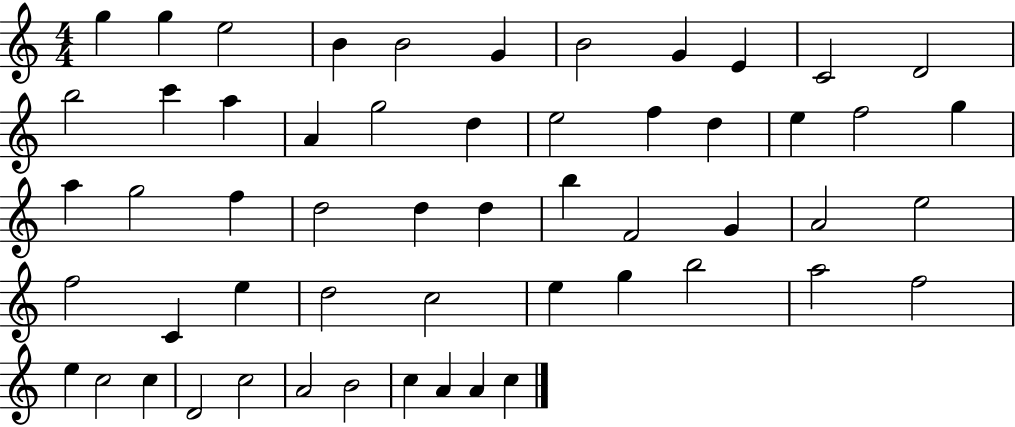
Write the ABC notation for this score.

X:1
T:
M:4/4
L:1/8
K:C
g2 g2 e4 | B2 B4 G2 | B4 G2 E2 | C4 D4 |
b4 c'2 a2 | A2 g4 d2 | e4 f2 d2 | e2 f4 g2 |
a2 g4 f2 | d4 d2 d2 | b2 F4 G2 | A4 e4 |
f4 C2 e2 | d4 c4 | e2 g2 b4 | a4 f4 |
e2 c4 c2 | D4 c4 | A4 B4 | c2 A2 A2 c2 |]